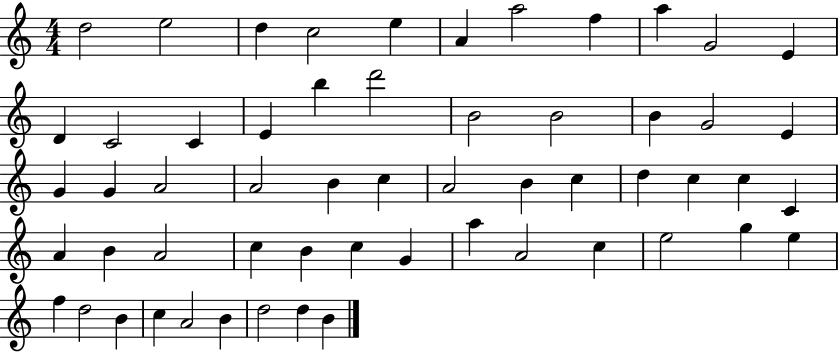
X:1
T:
M:4/4
L:1/8
K:C
d4 e4 | d2 c4 e2 | A2 a4 f2 | a2 G4 E2 |
D2 C4 C2 | E2 b2 d'4 | B4 B4 | B2 G4 E2 |
G2 G2 A4 | A4 B2 c2 | A4 B2 c2 | d2 c2 c2 C2 |
A2 B2 A4 | c2 B2 c2 G2 | a2 A4 c2 | e4 g2 e2 |
f2 d4 B2 | c2 A4 B2 | d4 d2 B2 |]